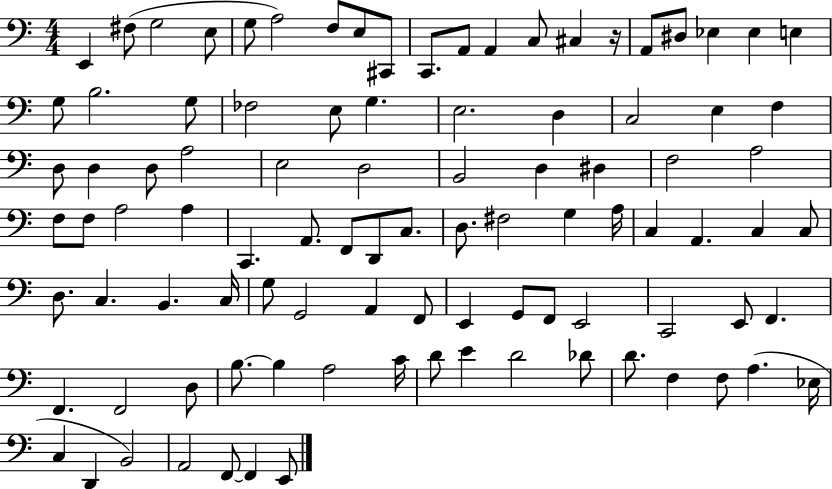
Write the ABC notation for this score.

X:1
T:
M:4/4
L:1/8
K:C clef=bass
E,,2 (^F, G,4 E, | G, A,4) F, E, ^C,, | C,,3/2 A,, A,,2 C, ^C,2 z/2 | A,, ^D, _E,2 _E,2 =E,2 |
G, B,6 G, | _F,4 E, G,3 | E,6 D,2 | C,4 E,2 F,2 |
D, D,2 D, A,4 | E,4 D,4 | B,,4 D,2 ^D,2 | F,4 A,4 |
F, F, A,4 A,2 | C,,3 A,,3/2 F,, D,, C,3/2 | D,3/2 ^F,4 G,2 A,/2 | C,2 A,,3 C,2 C, |
D,3/2 C,3 B,,3 C,/2 | G, G,,4 A,,2 F,, | E,,2 G,, F,, E,,4 | C,,4 E,, F,,3 |
F,,3 F,,4 D, | B,3/2- B,2 A,4 C/2 | D E2 D4 _D | D3/2 F,2 F, (A,3 _E,/2 |
C,2 D,,2 B,,4) | A,,4 F,,- F,,2 E,, |]